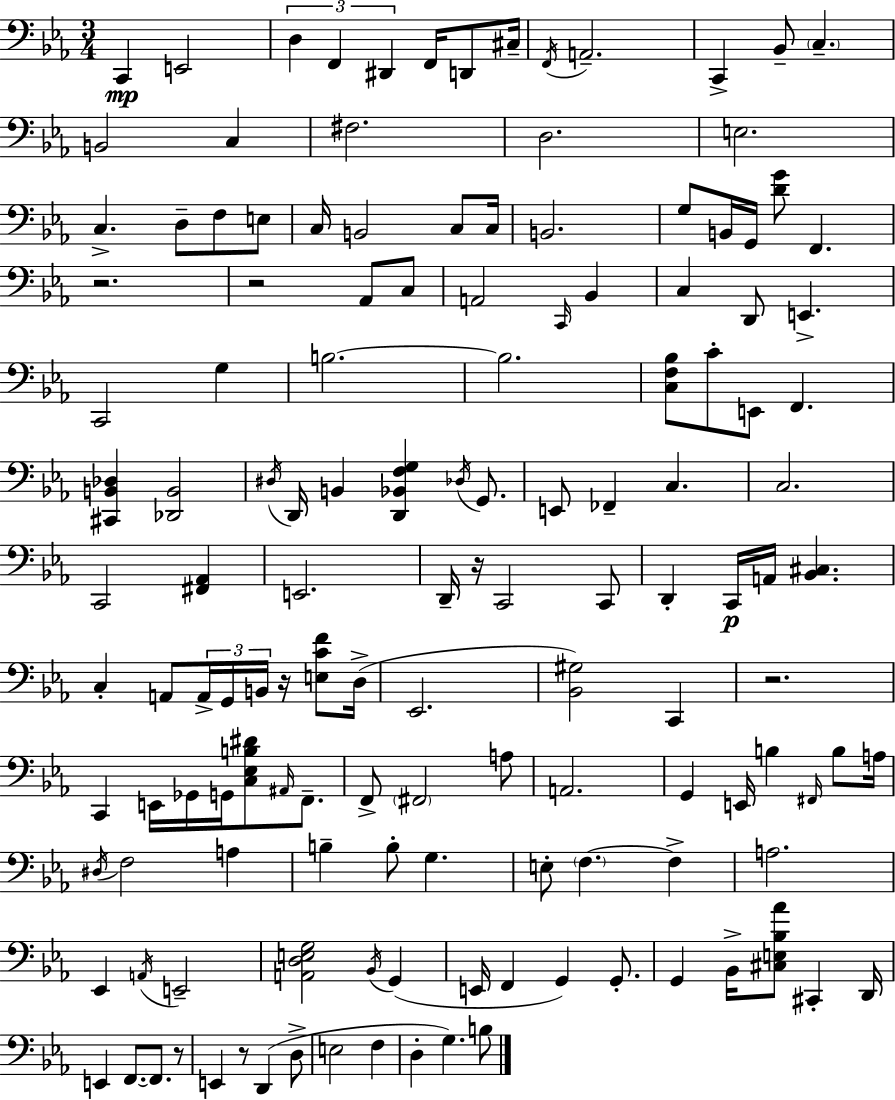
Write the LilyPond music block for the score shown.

{
  \clef bass
  \numericTimeSignature
  \time 3/4
  \key c \minor
  c,4\mp e,2 | \tuplet 3/2 { d4 f,4 dis,4 } f,16 d,8 cis16-- | \acciaccatura { f,16 } a,2.-- | c,4-> bes,8-- \parenthesize c4.-- | \break b,2 c4 | fis2. | d2. | e2. | \break c4.-> d8-- f8 e8 | c16 b,2 c8 c16 | b,2. | g8 b,16 g,16 <d' g'>8 f,4. | \break r2. | r2 aes,8 c8 | a,2 \grace { c,16 } bes,4 | c4 d,8 e,4.-> | \break c,2 g4 | b2.~ | b2. | <c f bes>8 c'8-. e,8 f,4. | \break <cis, b, des>4 <des, b,>2 | \acciaccatura { dis16 } d,16 b,4 <d, bes, f g>4 \acciaccatura { des16 } g,8. | e,8 fes,4-- c4. | c2. | \break c,2 <fis, aes,>4 | e,2. | d,16-- r16 c,2 c,8 | d,4-. c,16\p a,16 <bes, cis>4. | \break c4-. a,8 \tuplet 3/2 { a,16-> g,16 b,16 } r16 <e c' f'>8 d16->( | ees,2. | <bes, gis>2) c,4 | r2. | \break c,4 e,16 ges,16 g,16 <c ees b dis'>8 \grace { ais,16 } f,8.-- | f,8-> \parenthesize fis,2 a8 | a,2. | g,4 e,16 b4 \grace { fis,16 } b8 a16 | \break \acciaccatura { dis16 } f2 a4 | b4-- b8-. g4. | e8-. \parenthesize f4.~ f4-> | a2. | \break ees,4 \acciaccatura { a,16 } e,2-- | <a, d e g>2 \acciaccatura { bes,16 } g,4( | e,16 f,4 g,4) g,8.-. | g,4 bes,16-> <cis e bes aes'>8 cis,4-. d,16 | \break e,4 f,8.~ f,8. r8 | e,4 r8 d,4( d8-> | e2 f4 | d4-. g4.) b8 | \break \bar "|."
}